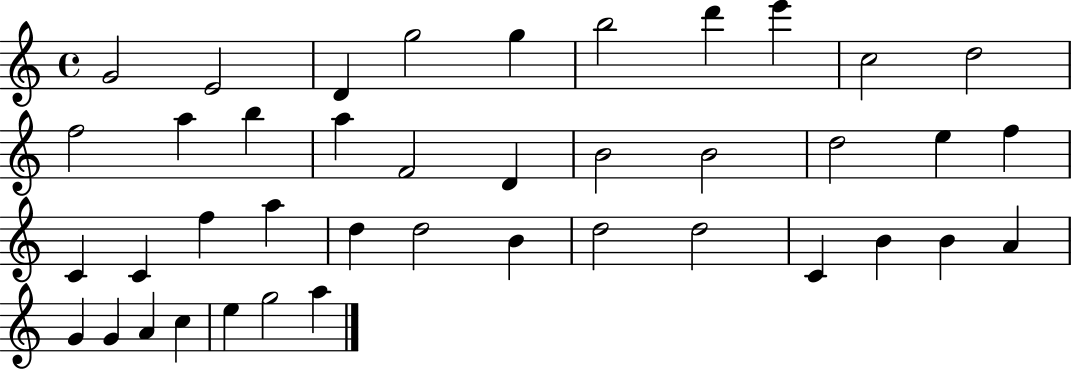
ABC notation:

X:1
T:
M:C
L:1/8
K:C
G4 E4 | D2 g4 g2 | b4 d'2 e'2 | c4 d4 |
f4 a2 b2 | a2 F4 D2 | B4 B4 | d4 e2 f2 |
C2 C2 f2 a2 | d2 d4 B2 | d4 d4 | C2 B2 B2 A2 |
G2 G2 A2 c2 | e2 g4 a2 |]